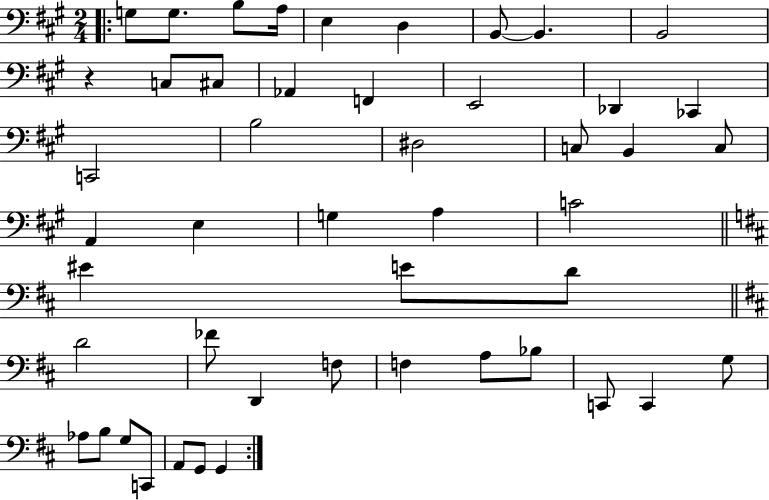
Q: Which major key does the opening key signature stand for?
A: A major